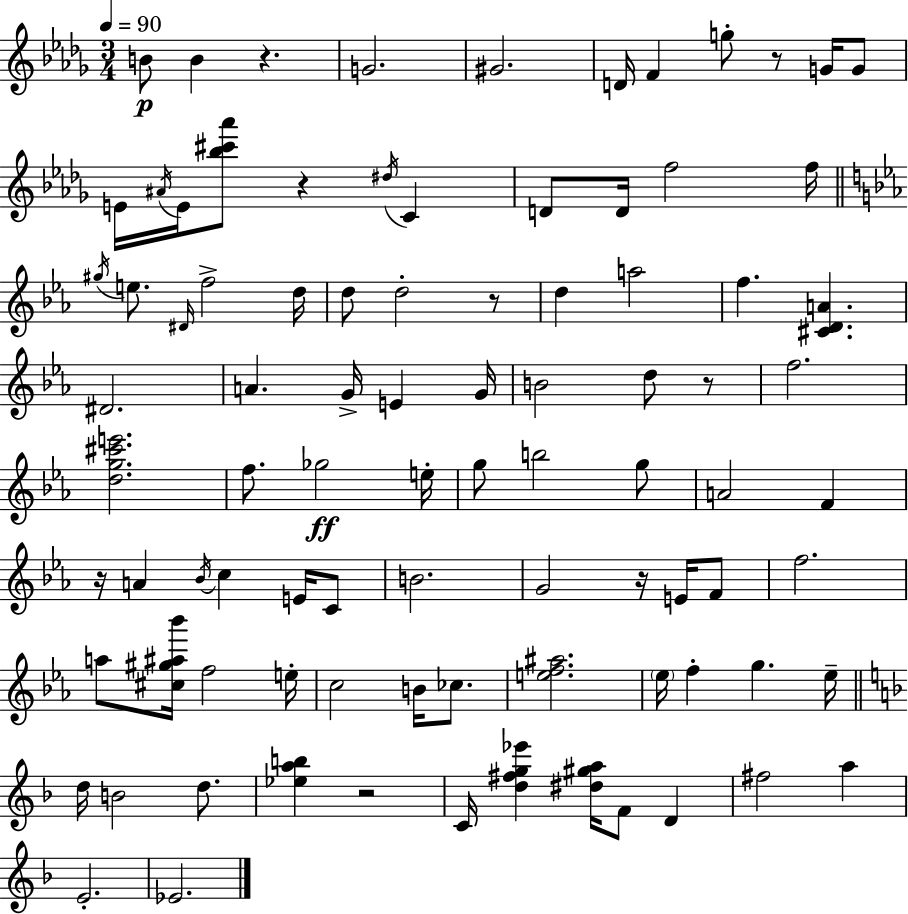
{
  \clef treble
  \numericTimeSignature
  \time 3/4
  \key bes \minor
  \tempo 4 = 90
  b'8\p b'4 r4. | g'2. | gis'2. | d'16 f'4 g''8-. r8 g'16 g'8 | \break e'16 \acciaccatura { ais'16 } e'16 <bes'' cis''' aes'''>8 r4 \acciaccatura { dis''16 } c'4 | d'8 d'16 f''2 f''16 | \bar "||" \break \key ees \major \acciaccatura { gis''16 } e''8. \grace { dis'16 } f''2-> d''16 | d''8 d''2-. r8 | d''4 a''2 | f''4. <cis' d' a'>4. | \break dis'2. | a'4. g'16-> e'4 g'16 | b'2 d''8 r8 | f''2. | \break <d'' g'' cis''' e'''>2. | f''8. ges''2\ff e''16-. | g''8 b''2 g''8 | a'2 f'4 | \break r16 a'4 \acciaccatura { bes'16 } c''4 e'16 c'8 | b'2. | g'2 r16 e'16 f'8 | f''2. | \break a''8 <cis'' gis'' ais'' bes'''>16 f''2 e''16-. | c''2 b'16 ces''8. | <e'' f'' ais''>2. | \parenthesize ees''16 f''4-. g''4. ees''16-- | \break \bar "||" \break \key d \minor d''16 b'2 d''8. | <ees'' a'' b''>4 r2 | c'16 <d'' fis'' g'' ees'''>4 <dis'' gis'' a''>16 f'8 d'4 | fis''2 a''4 | \break e'2.-. | ees'2. | \bar "|."
}